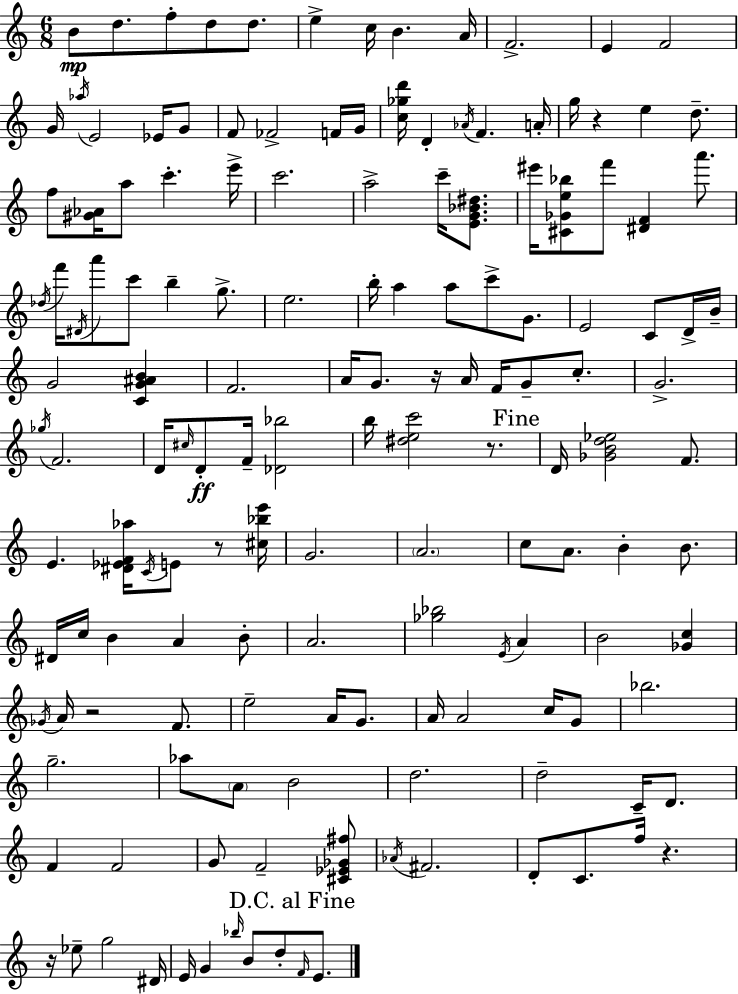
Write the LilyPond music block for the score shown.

{
  \clef treble
  \numericTimeSignature
  \time 6/8
  \key c \major
  b'8\mp d''8. f''8-. d''8 d''8. | e''4-> c''16 b'4. a'16 | f'2.-> | e'4 f'2 | \break g'16 \acciaccatura { aes''16 } e'2 ees'16 g'8 | f'8 fes'2-> f'16 g'16 | <c'' ges'' d'''>16 d'4-. \acciaccatura { aes'16 } f'4. a'16-. | g''16 r4 e''4 d''8.-- | \break f''8 <gis' aes'>16 a''8 c'''4.-. e'''16-> | c'''2. | a''2-> c'''16-- <e' g' bes' dis''>8. | eis'''16 <cis' ges' e'' bes''>8 f'''8 <dis' f'>4 a'''8. | \break \acciaccatura { des''16 } f'''16 \acciaccatura { dis'16 } a'''8 c'''8 b''4-- g''8.-> | e''2. | b''16-. a''4 a''8 c'''8-> g'8. | e'2 c'8 d'16-> b'16-- | \break g'2 <c' g' ais' b'>4 | f'2. | a'16 g'8. r16 a'16 f'16 g'8-- c''8.-. | g'2.-> | \break \acciaccatura { ges''16 } f'2. | d'16 \grace { cis''16 }\ff d'8-. f'16-- <des' bes''>2 | b''16 <dis'' e'' c'''>2 r8. | \once \override Score.RehearsalMark.break-visibility = #begin-of-line-invisible \once \override Score.RehearsalMark.self-alignment-X = #RIGHT \mark "Fine" d'16 <ges' b' d'' ees''>2 f'8. | \break e'4. <dis' ees' f' aes''>16 \acciaccatura { c'16 } e'8 r8 <cis'' bes'' e'''>16 | g'2. | \parenthesize a'2. | c''8 a'8. b'4-. b'8. | \break dis'16 c''16 b'4 a'4 b'8-. | a'2. | <ges'' bes''>2 \acciaccatura { e'16 } a'4 | b'2 <ges' c''>4 | \break \acciaccatura { ges'16 } a'16 r2 f'8. | e''2-- a'16 g'8. | a'16 a'2 c''16 g'8 | bes''2. | \break g''2.-- | aes''8 \parenthesize a'8 b'2 | d''2. | d''2-- c'16-- d'8. | \break f'4 f'2 | g'8 f'2-- <cis' ees' ges' fis''>8 | \acciaccatura { aes'16 } fis'2. | d'8-. c'8. f''16 r4. | \break r16 ees''8-- g''2 dis'16 | e'16 g'4 \grace { bes''16 } b'8 d''8-. \grace { f'16 } e'8. | \once \override Score.RehearsalMark.break-visibility = #begin-of-line-invisible \once \override Score.RehearsalMark.self-alignment-X = #RIGHT \mark "D.C. al Fine" \bar "|."
}